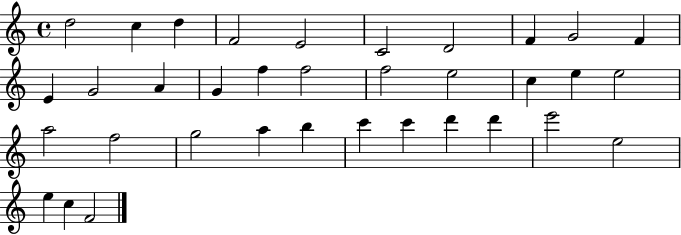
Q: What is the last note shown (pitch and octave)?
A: F4